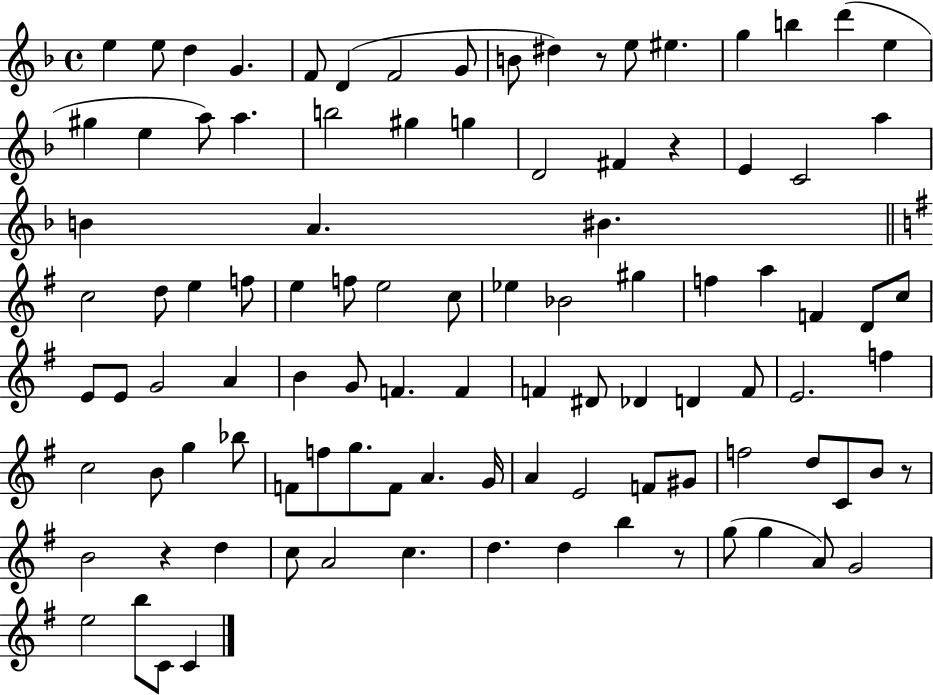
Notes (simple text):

E5/q E5/e D5/q G4/q. F4/e D4/q F4/h G4/e B4/e D#5/q R/e E5/e E#5/q. G5/q B5/q D6/q E5/q G#5/q E5/q A5/e A5/q. B5/h G#5/q G5/q D4/h F#4/q R/q E4/q C4/h A5/q B4/q A4/q. B#4/q. C5/h D5/e E5/q F5/e E5/q F5/e E5/h C5/e Eb5/q Bb4/h G#5/q F5/q A5/q F4/q D4/e C5/e E4/e E4/e G4/h A4/q B4/q G4/e F4/q. F4/q F4/q D#4/e Db4/q D4/q F4/e E4/h. F5/q C5/h B4/e G5/q Bb5/e F4/e F5/e G5/e. F4/e A4/q. G4/s A4/q E4/h F4/e G#4/e F5/h D5/e C4/e B4/e R/e B4/h R/q D5/q C5/e A4/h C5/q. D5/q. D5/q B5/q R/e G5/e G5/q A4/e G4/h E5/h B5/e C4/e C4/q